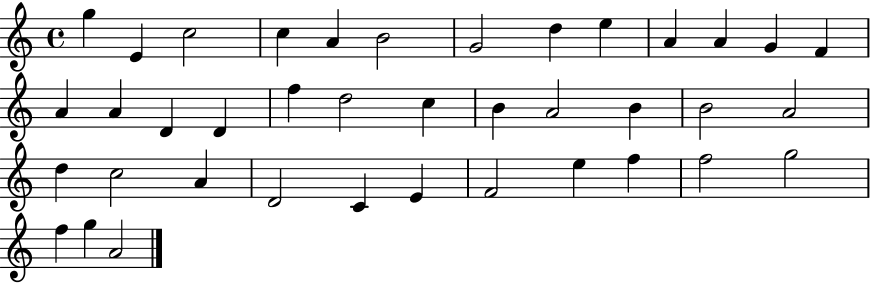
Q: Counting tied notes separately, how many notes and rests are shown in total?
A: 39